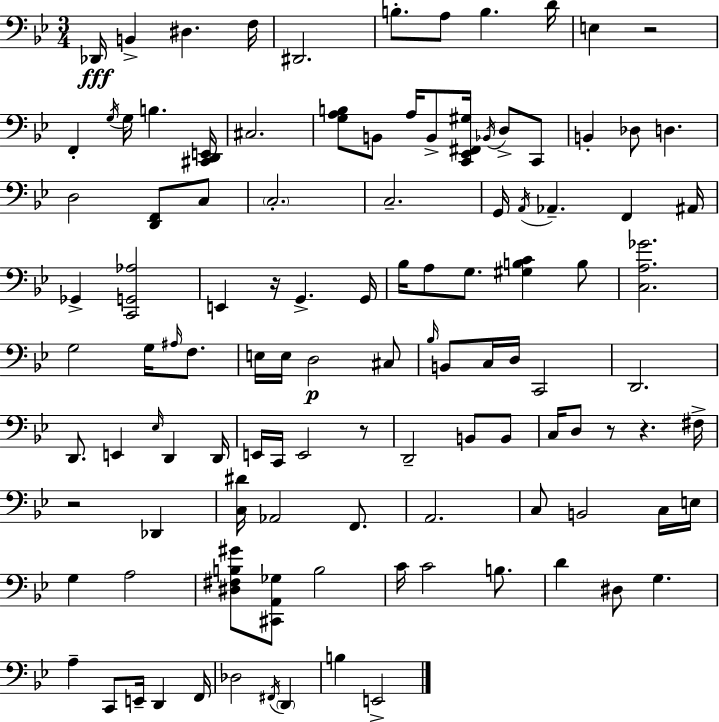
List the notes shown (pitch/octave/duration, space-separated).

Db2/s B2/q D#3/q. F3/s D#2/h. B3/e. A3/e B3/q. D4/s E3/q R/h F2/q {G3/s} G3/s B3/q. [C#2,D2,E2]/s C#3/h. [G3,A3,B3]/e B2/e A3/s B2/e [C2,Eb2,F#2,G#3]/s {Bb2/s} D3/e C2/e B2/q Db3/e D3/q. D3/h [D2,F2]/e C3/e C3/h. C3/h. G2/s {A2/s} Ab2/q. F2/q A#2/s Gb2/q [C2,G2,Ab3]/h E2/q R/s G2/q. G2/s Bb3/s A3/e G3/e. [G#3,B3,C4]/q B3/e [C3,A3,Gb4]/h. G3/h G3/s {A#3/s} F3/e. E3/s E3/s D3/h C#3/e {Bb3/s} B2/e C3/s D3/s C2/h D2/h. D2/e. E2/q {Eb3/s} D2/q D2/s E2/s C2/s E2/h R/e D2/h B2/e B2/e C3/s D3/e R/e R/q. F#3/s R/h Db2/q [C3,D#4]/s Ab2/h F2/e. A2/h. C3/e B2/h C3/s E3/s G3/q A3/h [D#3,F#3,B3,G#4]/e [C#2,A2,Gb3]/e B3/h C4/s C4/h B3/e. D4/q D#3/e G3/q. A3/q C2/e E2/s D2/q F2/s Db3/h {F#2/s} D2/q B3/q E2/h